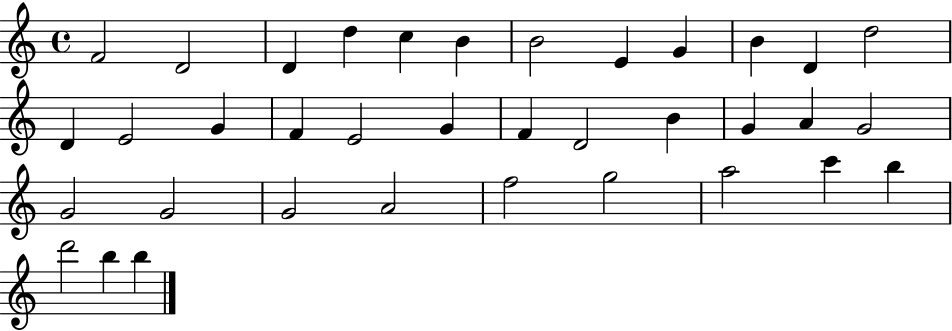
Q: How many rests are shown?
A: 0